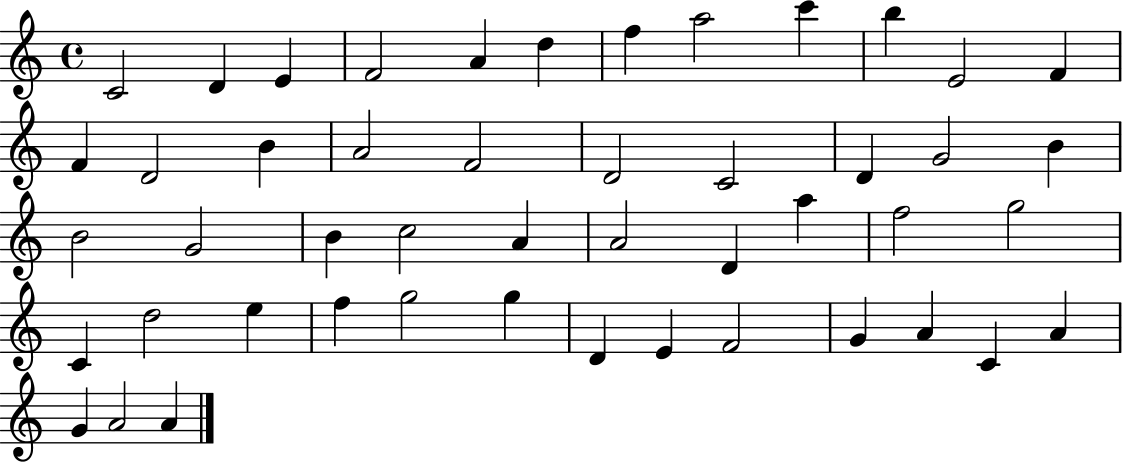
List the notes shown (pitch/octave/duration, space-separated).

C4/h D4/q E4/q F4/h A4/q D5/q F5/q A5/h C6/q B5/q E4/h F4/q F4/q D4/h B4/q A4/h F4/h D4/h C4/h D4/q G4/h B4/q B4/h G4/h B4/q C5/h A4/q A4/h D4/q A5/q F5/h G5/h C4/q D5/h E5/q F5/q G5/h G5/q D4/q E4/q F4/h G4/q A4/q C4/q A4/q G4/q A4/h A4/q